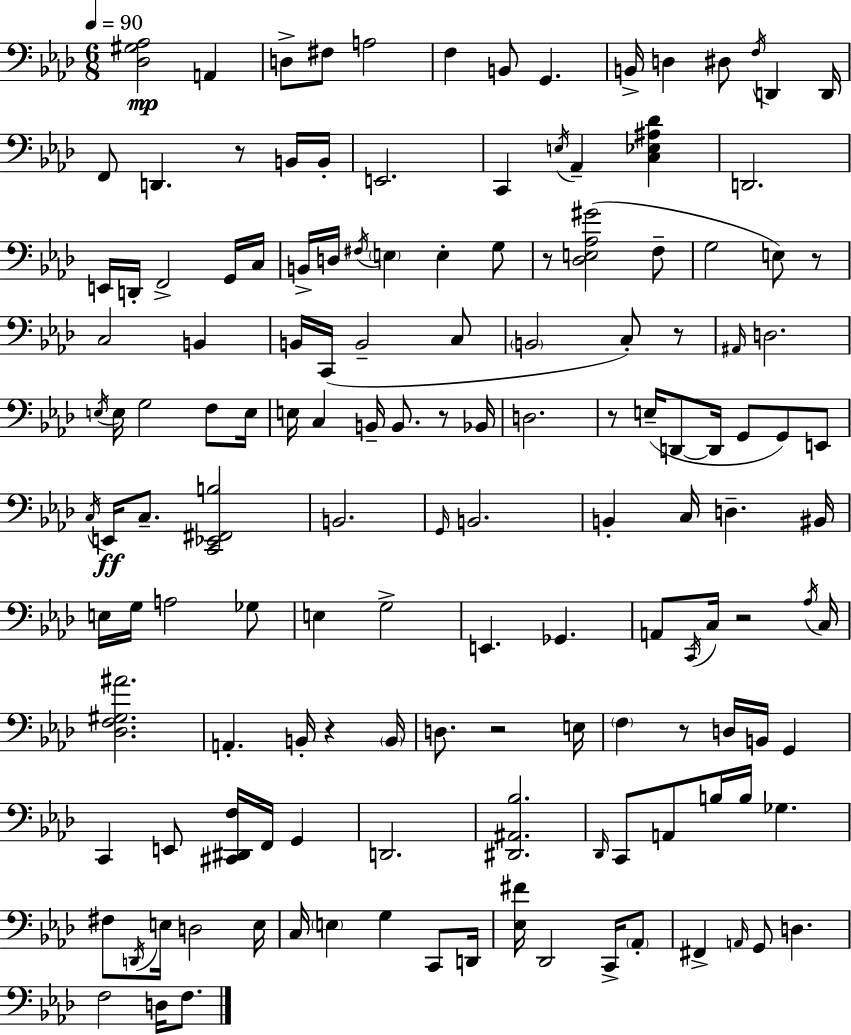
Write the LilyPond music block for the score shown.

{
  \clef bass
  \numericTimeSignature
  \time 6/8
  \key f \minor
  \tempo 4 = 90
  <des gis aes>2\mp a,4 | d8-> fis8 a2 | f4 b,8 g,4. | b,16-> d4 dis8 \acciaccatura { f16 } d,4 d,16 | \break f,8 d,4. r8 b,16 b,16-. | e,2. | c,4 \acciaccatura { e16 } aes,4-- <c ees ais des'>4 | d,2. | \break e,16 d,16-. f,2-> g,16 c16 | b,16-> d16 \acciaccatura { fis16 } \parenthesize e4 e4-. g8 | r8 <des e aes gis'>2( f8-- | g2 e8) r8 | \break c2 b,4 | b,16 c,16( b,2-- c8 | \parenthesize b,2 c8-.) r8 | \grace { ais,16 } d2. | \break \acciaccatura { e16 } e16 g2 f8 e16 | e16 c4 b,16-- b,8. r8 bes,16 | d2. | r8 e16--( d,8~ d,16 g,8 g,8) e,8 | \break \acciaccatura { c16 }\ff e,16 c8.-- <c, ees, fis, b>2 | b,2. | \grace { g,16 } b,2. | b,4-. c16 d4.-- bis,16 | \break e16 g16 a2 ges8 | e4 g2-> | e,4. ges,4. | a,8 \acciaccatura { c,16 } c16 r2 \acciaccatura { aes16 } c16 | \break <des f gis ais'>2. | a,4.-. b,16-. r4 \parenthesize b,16 | d8. r2 e16 | \parenthesize f4 r8 d16 b,16 g,4 | \break c,4 e,8 <cis, dis, f>16 f,16 g,4 | d,2. | <dis, ais, bes>2. | \grace { des,16 } c,8 a,8 b16 b16 ges4. | \break fis8 \acciaccatura { d,16 } e16 d2 e16 | c16 \parenthesize e4 g4 c,8 d,16 | <ees fis'>16 des,2 c,16-> \parenthesize aes,8-. | fis,4-> \grace { a,16 } g,8 d4. | \break f2 d16 f8. | \bar "|."
}